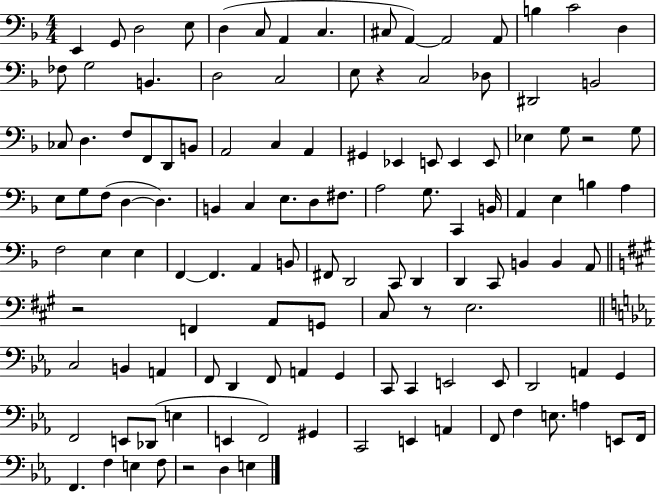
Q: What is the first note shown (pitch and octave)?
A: E2